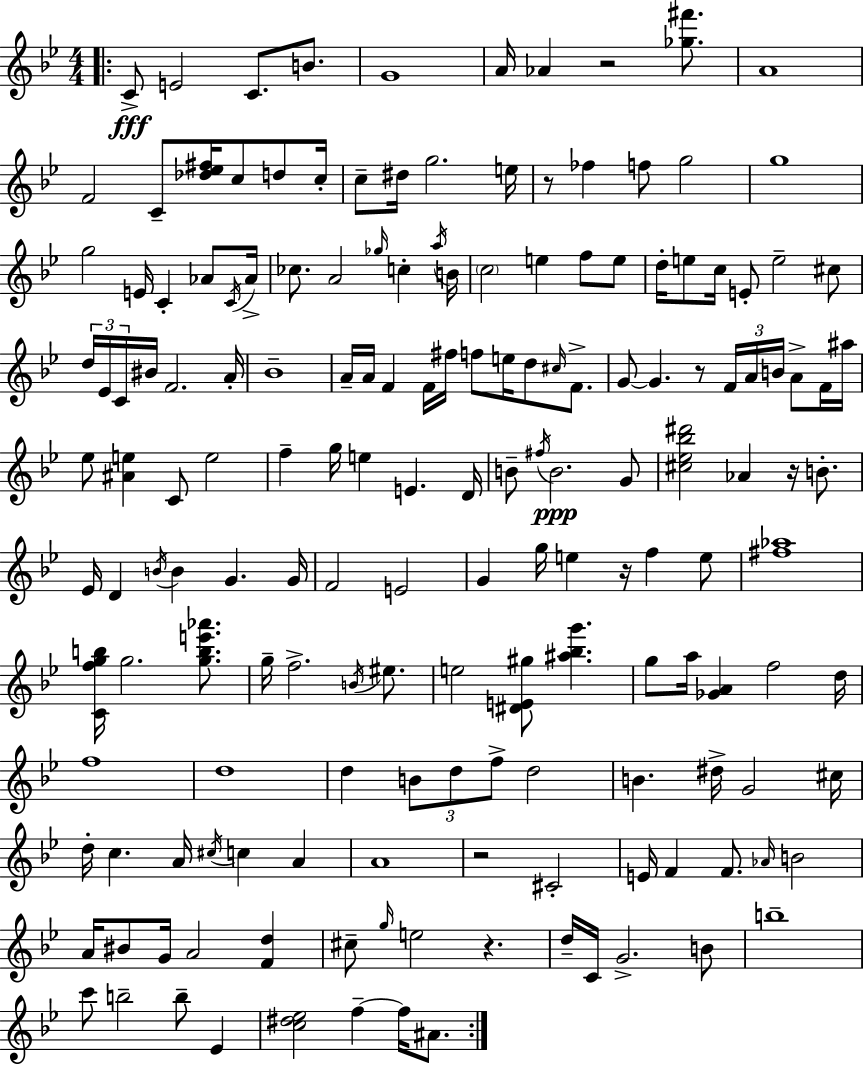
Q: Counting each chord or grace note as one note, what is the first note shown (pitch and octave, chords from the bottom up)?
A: C4